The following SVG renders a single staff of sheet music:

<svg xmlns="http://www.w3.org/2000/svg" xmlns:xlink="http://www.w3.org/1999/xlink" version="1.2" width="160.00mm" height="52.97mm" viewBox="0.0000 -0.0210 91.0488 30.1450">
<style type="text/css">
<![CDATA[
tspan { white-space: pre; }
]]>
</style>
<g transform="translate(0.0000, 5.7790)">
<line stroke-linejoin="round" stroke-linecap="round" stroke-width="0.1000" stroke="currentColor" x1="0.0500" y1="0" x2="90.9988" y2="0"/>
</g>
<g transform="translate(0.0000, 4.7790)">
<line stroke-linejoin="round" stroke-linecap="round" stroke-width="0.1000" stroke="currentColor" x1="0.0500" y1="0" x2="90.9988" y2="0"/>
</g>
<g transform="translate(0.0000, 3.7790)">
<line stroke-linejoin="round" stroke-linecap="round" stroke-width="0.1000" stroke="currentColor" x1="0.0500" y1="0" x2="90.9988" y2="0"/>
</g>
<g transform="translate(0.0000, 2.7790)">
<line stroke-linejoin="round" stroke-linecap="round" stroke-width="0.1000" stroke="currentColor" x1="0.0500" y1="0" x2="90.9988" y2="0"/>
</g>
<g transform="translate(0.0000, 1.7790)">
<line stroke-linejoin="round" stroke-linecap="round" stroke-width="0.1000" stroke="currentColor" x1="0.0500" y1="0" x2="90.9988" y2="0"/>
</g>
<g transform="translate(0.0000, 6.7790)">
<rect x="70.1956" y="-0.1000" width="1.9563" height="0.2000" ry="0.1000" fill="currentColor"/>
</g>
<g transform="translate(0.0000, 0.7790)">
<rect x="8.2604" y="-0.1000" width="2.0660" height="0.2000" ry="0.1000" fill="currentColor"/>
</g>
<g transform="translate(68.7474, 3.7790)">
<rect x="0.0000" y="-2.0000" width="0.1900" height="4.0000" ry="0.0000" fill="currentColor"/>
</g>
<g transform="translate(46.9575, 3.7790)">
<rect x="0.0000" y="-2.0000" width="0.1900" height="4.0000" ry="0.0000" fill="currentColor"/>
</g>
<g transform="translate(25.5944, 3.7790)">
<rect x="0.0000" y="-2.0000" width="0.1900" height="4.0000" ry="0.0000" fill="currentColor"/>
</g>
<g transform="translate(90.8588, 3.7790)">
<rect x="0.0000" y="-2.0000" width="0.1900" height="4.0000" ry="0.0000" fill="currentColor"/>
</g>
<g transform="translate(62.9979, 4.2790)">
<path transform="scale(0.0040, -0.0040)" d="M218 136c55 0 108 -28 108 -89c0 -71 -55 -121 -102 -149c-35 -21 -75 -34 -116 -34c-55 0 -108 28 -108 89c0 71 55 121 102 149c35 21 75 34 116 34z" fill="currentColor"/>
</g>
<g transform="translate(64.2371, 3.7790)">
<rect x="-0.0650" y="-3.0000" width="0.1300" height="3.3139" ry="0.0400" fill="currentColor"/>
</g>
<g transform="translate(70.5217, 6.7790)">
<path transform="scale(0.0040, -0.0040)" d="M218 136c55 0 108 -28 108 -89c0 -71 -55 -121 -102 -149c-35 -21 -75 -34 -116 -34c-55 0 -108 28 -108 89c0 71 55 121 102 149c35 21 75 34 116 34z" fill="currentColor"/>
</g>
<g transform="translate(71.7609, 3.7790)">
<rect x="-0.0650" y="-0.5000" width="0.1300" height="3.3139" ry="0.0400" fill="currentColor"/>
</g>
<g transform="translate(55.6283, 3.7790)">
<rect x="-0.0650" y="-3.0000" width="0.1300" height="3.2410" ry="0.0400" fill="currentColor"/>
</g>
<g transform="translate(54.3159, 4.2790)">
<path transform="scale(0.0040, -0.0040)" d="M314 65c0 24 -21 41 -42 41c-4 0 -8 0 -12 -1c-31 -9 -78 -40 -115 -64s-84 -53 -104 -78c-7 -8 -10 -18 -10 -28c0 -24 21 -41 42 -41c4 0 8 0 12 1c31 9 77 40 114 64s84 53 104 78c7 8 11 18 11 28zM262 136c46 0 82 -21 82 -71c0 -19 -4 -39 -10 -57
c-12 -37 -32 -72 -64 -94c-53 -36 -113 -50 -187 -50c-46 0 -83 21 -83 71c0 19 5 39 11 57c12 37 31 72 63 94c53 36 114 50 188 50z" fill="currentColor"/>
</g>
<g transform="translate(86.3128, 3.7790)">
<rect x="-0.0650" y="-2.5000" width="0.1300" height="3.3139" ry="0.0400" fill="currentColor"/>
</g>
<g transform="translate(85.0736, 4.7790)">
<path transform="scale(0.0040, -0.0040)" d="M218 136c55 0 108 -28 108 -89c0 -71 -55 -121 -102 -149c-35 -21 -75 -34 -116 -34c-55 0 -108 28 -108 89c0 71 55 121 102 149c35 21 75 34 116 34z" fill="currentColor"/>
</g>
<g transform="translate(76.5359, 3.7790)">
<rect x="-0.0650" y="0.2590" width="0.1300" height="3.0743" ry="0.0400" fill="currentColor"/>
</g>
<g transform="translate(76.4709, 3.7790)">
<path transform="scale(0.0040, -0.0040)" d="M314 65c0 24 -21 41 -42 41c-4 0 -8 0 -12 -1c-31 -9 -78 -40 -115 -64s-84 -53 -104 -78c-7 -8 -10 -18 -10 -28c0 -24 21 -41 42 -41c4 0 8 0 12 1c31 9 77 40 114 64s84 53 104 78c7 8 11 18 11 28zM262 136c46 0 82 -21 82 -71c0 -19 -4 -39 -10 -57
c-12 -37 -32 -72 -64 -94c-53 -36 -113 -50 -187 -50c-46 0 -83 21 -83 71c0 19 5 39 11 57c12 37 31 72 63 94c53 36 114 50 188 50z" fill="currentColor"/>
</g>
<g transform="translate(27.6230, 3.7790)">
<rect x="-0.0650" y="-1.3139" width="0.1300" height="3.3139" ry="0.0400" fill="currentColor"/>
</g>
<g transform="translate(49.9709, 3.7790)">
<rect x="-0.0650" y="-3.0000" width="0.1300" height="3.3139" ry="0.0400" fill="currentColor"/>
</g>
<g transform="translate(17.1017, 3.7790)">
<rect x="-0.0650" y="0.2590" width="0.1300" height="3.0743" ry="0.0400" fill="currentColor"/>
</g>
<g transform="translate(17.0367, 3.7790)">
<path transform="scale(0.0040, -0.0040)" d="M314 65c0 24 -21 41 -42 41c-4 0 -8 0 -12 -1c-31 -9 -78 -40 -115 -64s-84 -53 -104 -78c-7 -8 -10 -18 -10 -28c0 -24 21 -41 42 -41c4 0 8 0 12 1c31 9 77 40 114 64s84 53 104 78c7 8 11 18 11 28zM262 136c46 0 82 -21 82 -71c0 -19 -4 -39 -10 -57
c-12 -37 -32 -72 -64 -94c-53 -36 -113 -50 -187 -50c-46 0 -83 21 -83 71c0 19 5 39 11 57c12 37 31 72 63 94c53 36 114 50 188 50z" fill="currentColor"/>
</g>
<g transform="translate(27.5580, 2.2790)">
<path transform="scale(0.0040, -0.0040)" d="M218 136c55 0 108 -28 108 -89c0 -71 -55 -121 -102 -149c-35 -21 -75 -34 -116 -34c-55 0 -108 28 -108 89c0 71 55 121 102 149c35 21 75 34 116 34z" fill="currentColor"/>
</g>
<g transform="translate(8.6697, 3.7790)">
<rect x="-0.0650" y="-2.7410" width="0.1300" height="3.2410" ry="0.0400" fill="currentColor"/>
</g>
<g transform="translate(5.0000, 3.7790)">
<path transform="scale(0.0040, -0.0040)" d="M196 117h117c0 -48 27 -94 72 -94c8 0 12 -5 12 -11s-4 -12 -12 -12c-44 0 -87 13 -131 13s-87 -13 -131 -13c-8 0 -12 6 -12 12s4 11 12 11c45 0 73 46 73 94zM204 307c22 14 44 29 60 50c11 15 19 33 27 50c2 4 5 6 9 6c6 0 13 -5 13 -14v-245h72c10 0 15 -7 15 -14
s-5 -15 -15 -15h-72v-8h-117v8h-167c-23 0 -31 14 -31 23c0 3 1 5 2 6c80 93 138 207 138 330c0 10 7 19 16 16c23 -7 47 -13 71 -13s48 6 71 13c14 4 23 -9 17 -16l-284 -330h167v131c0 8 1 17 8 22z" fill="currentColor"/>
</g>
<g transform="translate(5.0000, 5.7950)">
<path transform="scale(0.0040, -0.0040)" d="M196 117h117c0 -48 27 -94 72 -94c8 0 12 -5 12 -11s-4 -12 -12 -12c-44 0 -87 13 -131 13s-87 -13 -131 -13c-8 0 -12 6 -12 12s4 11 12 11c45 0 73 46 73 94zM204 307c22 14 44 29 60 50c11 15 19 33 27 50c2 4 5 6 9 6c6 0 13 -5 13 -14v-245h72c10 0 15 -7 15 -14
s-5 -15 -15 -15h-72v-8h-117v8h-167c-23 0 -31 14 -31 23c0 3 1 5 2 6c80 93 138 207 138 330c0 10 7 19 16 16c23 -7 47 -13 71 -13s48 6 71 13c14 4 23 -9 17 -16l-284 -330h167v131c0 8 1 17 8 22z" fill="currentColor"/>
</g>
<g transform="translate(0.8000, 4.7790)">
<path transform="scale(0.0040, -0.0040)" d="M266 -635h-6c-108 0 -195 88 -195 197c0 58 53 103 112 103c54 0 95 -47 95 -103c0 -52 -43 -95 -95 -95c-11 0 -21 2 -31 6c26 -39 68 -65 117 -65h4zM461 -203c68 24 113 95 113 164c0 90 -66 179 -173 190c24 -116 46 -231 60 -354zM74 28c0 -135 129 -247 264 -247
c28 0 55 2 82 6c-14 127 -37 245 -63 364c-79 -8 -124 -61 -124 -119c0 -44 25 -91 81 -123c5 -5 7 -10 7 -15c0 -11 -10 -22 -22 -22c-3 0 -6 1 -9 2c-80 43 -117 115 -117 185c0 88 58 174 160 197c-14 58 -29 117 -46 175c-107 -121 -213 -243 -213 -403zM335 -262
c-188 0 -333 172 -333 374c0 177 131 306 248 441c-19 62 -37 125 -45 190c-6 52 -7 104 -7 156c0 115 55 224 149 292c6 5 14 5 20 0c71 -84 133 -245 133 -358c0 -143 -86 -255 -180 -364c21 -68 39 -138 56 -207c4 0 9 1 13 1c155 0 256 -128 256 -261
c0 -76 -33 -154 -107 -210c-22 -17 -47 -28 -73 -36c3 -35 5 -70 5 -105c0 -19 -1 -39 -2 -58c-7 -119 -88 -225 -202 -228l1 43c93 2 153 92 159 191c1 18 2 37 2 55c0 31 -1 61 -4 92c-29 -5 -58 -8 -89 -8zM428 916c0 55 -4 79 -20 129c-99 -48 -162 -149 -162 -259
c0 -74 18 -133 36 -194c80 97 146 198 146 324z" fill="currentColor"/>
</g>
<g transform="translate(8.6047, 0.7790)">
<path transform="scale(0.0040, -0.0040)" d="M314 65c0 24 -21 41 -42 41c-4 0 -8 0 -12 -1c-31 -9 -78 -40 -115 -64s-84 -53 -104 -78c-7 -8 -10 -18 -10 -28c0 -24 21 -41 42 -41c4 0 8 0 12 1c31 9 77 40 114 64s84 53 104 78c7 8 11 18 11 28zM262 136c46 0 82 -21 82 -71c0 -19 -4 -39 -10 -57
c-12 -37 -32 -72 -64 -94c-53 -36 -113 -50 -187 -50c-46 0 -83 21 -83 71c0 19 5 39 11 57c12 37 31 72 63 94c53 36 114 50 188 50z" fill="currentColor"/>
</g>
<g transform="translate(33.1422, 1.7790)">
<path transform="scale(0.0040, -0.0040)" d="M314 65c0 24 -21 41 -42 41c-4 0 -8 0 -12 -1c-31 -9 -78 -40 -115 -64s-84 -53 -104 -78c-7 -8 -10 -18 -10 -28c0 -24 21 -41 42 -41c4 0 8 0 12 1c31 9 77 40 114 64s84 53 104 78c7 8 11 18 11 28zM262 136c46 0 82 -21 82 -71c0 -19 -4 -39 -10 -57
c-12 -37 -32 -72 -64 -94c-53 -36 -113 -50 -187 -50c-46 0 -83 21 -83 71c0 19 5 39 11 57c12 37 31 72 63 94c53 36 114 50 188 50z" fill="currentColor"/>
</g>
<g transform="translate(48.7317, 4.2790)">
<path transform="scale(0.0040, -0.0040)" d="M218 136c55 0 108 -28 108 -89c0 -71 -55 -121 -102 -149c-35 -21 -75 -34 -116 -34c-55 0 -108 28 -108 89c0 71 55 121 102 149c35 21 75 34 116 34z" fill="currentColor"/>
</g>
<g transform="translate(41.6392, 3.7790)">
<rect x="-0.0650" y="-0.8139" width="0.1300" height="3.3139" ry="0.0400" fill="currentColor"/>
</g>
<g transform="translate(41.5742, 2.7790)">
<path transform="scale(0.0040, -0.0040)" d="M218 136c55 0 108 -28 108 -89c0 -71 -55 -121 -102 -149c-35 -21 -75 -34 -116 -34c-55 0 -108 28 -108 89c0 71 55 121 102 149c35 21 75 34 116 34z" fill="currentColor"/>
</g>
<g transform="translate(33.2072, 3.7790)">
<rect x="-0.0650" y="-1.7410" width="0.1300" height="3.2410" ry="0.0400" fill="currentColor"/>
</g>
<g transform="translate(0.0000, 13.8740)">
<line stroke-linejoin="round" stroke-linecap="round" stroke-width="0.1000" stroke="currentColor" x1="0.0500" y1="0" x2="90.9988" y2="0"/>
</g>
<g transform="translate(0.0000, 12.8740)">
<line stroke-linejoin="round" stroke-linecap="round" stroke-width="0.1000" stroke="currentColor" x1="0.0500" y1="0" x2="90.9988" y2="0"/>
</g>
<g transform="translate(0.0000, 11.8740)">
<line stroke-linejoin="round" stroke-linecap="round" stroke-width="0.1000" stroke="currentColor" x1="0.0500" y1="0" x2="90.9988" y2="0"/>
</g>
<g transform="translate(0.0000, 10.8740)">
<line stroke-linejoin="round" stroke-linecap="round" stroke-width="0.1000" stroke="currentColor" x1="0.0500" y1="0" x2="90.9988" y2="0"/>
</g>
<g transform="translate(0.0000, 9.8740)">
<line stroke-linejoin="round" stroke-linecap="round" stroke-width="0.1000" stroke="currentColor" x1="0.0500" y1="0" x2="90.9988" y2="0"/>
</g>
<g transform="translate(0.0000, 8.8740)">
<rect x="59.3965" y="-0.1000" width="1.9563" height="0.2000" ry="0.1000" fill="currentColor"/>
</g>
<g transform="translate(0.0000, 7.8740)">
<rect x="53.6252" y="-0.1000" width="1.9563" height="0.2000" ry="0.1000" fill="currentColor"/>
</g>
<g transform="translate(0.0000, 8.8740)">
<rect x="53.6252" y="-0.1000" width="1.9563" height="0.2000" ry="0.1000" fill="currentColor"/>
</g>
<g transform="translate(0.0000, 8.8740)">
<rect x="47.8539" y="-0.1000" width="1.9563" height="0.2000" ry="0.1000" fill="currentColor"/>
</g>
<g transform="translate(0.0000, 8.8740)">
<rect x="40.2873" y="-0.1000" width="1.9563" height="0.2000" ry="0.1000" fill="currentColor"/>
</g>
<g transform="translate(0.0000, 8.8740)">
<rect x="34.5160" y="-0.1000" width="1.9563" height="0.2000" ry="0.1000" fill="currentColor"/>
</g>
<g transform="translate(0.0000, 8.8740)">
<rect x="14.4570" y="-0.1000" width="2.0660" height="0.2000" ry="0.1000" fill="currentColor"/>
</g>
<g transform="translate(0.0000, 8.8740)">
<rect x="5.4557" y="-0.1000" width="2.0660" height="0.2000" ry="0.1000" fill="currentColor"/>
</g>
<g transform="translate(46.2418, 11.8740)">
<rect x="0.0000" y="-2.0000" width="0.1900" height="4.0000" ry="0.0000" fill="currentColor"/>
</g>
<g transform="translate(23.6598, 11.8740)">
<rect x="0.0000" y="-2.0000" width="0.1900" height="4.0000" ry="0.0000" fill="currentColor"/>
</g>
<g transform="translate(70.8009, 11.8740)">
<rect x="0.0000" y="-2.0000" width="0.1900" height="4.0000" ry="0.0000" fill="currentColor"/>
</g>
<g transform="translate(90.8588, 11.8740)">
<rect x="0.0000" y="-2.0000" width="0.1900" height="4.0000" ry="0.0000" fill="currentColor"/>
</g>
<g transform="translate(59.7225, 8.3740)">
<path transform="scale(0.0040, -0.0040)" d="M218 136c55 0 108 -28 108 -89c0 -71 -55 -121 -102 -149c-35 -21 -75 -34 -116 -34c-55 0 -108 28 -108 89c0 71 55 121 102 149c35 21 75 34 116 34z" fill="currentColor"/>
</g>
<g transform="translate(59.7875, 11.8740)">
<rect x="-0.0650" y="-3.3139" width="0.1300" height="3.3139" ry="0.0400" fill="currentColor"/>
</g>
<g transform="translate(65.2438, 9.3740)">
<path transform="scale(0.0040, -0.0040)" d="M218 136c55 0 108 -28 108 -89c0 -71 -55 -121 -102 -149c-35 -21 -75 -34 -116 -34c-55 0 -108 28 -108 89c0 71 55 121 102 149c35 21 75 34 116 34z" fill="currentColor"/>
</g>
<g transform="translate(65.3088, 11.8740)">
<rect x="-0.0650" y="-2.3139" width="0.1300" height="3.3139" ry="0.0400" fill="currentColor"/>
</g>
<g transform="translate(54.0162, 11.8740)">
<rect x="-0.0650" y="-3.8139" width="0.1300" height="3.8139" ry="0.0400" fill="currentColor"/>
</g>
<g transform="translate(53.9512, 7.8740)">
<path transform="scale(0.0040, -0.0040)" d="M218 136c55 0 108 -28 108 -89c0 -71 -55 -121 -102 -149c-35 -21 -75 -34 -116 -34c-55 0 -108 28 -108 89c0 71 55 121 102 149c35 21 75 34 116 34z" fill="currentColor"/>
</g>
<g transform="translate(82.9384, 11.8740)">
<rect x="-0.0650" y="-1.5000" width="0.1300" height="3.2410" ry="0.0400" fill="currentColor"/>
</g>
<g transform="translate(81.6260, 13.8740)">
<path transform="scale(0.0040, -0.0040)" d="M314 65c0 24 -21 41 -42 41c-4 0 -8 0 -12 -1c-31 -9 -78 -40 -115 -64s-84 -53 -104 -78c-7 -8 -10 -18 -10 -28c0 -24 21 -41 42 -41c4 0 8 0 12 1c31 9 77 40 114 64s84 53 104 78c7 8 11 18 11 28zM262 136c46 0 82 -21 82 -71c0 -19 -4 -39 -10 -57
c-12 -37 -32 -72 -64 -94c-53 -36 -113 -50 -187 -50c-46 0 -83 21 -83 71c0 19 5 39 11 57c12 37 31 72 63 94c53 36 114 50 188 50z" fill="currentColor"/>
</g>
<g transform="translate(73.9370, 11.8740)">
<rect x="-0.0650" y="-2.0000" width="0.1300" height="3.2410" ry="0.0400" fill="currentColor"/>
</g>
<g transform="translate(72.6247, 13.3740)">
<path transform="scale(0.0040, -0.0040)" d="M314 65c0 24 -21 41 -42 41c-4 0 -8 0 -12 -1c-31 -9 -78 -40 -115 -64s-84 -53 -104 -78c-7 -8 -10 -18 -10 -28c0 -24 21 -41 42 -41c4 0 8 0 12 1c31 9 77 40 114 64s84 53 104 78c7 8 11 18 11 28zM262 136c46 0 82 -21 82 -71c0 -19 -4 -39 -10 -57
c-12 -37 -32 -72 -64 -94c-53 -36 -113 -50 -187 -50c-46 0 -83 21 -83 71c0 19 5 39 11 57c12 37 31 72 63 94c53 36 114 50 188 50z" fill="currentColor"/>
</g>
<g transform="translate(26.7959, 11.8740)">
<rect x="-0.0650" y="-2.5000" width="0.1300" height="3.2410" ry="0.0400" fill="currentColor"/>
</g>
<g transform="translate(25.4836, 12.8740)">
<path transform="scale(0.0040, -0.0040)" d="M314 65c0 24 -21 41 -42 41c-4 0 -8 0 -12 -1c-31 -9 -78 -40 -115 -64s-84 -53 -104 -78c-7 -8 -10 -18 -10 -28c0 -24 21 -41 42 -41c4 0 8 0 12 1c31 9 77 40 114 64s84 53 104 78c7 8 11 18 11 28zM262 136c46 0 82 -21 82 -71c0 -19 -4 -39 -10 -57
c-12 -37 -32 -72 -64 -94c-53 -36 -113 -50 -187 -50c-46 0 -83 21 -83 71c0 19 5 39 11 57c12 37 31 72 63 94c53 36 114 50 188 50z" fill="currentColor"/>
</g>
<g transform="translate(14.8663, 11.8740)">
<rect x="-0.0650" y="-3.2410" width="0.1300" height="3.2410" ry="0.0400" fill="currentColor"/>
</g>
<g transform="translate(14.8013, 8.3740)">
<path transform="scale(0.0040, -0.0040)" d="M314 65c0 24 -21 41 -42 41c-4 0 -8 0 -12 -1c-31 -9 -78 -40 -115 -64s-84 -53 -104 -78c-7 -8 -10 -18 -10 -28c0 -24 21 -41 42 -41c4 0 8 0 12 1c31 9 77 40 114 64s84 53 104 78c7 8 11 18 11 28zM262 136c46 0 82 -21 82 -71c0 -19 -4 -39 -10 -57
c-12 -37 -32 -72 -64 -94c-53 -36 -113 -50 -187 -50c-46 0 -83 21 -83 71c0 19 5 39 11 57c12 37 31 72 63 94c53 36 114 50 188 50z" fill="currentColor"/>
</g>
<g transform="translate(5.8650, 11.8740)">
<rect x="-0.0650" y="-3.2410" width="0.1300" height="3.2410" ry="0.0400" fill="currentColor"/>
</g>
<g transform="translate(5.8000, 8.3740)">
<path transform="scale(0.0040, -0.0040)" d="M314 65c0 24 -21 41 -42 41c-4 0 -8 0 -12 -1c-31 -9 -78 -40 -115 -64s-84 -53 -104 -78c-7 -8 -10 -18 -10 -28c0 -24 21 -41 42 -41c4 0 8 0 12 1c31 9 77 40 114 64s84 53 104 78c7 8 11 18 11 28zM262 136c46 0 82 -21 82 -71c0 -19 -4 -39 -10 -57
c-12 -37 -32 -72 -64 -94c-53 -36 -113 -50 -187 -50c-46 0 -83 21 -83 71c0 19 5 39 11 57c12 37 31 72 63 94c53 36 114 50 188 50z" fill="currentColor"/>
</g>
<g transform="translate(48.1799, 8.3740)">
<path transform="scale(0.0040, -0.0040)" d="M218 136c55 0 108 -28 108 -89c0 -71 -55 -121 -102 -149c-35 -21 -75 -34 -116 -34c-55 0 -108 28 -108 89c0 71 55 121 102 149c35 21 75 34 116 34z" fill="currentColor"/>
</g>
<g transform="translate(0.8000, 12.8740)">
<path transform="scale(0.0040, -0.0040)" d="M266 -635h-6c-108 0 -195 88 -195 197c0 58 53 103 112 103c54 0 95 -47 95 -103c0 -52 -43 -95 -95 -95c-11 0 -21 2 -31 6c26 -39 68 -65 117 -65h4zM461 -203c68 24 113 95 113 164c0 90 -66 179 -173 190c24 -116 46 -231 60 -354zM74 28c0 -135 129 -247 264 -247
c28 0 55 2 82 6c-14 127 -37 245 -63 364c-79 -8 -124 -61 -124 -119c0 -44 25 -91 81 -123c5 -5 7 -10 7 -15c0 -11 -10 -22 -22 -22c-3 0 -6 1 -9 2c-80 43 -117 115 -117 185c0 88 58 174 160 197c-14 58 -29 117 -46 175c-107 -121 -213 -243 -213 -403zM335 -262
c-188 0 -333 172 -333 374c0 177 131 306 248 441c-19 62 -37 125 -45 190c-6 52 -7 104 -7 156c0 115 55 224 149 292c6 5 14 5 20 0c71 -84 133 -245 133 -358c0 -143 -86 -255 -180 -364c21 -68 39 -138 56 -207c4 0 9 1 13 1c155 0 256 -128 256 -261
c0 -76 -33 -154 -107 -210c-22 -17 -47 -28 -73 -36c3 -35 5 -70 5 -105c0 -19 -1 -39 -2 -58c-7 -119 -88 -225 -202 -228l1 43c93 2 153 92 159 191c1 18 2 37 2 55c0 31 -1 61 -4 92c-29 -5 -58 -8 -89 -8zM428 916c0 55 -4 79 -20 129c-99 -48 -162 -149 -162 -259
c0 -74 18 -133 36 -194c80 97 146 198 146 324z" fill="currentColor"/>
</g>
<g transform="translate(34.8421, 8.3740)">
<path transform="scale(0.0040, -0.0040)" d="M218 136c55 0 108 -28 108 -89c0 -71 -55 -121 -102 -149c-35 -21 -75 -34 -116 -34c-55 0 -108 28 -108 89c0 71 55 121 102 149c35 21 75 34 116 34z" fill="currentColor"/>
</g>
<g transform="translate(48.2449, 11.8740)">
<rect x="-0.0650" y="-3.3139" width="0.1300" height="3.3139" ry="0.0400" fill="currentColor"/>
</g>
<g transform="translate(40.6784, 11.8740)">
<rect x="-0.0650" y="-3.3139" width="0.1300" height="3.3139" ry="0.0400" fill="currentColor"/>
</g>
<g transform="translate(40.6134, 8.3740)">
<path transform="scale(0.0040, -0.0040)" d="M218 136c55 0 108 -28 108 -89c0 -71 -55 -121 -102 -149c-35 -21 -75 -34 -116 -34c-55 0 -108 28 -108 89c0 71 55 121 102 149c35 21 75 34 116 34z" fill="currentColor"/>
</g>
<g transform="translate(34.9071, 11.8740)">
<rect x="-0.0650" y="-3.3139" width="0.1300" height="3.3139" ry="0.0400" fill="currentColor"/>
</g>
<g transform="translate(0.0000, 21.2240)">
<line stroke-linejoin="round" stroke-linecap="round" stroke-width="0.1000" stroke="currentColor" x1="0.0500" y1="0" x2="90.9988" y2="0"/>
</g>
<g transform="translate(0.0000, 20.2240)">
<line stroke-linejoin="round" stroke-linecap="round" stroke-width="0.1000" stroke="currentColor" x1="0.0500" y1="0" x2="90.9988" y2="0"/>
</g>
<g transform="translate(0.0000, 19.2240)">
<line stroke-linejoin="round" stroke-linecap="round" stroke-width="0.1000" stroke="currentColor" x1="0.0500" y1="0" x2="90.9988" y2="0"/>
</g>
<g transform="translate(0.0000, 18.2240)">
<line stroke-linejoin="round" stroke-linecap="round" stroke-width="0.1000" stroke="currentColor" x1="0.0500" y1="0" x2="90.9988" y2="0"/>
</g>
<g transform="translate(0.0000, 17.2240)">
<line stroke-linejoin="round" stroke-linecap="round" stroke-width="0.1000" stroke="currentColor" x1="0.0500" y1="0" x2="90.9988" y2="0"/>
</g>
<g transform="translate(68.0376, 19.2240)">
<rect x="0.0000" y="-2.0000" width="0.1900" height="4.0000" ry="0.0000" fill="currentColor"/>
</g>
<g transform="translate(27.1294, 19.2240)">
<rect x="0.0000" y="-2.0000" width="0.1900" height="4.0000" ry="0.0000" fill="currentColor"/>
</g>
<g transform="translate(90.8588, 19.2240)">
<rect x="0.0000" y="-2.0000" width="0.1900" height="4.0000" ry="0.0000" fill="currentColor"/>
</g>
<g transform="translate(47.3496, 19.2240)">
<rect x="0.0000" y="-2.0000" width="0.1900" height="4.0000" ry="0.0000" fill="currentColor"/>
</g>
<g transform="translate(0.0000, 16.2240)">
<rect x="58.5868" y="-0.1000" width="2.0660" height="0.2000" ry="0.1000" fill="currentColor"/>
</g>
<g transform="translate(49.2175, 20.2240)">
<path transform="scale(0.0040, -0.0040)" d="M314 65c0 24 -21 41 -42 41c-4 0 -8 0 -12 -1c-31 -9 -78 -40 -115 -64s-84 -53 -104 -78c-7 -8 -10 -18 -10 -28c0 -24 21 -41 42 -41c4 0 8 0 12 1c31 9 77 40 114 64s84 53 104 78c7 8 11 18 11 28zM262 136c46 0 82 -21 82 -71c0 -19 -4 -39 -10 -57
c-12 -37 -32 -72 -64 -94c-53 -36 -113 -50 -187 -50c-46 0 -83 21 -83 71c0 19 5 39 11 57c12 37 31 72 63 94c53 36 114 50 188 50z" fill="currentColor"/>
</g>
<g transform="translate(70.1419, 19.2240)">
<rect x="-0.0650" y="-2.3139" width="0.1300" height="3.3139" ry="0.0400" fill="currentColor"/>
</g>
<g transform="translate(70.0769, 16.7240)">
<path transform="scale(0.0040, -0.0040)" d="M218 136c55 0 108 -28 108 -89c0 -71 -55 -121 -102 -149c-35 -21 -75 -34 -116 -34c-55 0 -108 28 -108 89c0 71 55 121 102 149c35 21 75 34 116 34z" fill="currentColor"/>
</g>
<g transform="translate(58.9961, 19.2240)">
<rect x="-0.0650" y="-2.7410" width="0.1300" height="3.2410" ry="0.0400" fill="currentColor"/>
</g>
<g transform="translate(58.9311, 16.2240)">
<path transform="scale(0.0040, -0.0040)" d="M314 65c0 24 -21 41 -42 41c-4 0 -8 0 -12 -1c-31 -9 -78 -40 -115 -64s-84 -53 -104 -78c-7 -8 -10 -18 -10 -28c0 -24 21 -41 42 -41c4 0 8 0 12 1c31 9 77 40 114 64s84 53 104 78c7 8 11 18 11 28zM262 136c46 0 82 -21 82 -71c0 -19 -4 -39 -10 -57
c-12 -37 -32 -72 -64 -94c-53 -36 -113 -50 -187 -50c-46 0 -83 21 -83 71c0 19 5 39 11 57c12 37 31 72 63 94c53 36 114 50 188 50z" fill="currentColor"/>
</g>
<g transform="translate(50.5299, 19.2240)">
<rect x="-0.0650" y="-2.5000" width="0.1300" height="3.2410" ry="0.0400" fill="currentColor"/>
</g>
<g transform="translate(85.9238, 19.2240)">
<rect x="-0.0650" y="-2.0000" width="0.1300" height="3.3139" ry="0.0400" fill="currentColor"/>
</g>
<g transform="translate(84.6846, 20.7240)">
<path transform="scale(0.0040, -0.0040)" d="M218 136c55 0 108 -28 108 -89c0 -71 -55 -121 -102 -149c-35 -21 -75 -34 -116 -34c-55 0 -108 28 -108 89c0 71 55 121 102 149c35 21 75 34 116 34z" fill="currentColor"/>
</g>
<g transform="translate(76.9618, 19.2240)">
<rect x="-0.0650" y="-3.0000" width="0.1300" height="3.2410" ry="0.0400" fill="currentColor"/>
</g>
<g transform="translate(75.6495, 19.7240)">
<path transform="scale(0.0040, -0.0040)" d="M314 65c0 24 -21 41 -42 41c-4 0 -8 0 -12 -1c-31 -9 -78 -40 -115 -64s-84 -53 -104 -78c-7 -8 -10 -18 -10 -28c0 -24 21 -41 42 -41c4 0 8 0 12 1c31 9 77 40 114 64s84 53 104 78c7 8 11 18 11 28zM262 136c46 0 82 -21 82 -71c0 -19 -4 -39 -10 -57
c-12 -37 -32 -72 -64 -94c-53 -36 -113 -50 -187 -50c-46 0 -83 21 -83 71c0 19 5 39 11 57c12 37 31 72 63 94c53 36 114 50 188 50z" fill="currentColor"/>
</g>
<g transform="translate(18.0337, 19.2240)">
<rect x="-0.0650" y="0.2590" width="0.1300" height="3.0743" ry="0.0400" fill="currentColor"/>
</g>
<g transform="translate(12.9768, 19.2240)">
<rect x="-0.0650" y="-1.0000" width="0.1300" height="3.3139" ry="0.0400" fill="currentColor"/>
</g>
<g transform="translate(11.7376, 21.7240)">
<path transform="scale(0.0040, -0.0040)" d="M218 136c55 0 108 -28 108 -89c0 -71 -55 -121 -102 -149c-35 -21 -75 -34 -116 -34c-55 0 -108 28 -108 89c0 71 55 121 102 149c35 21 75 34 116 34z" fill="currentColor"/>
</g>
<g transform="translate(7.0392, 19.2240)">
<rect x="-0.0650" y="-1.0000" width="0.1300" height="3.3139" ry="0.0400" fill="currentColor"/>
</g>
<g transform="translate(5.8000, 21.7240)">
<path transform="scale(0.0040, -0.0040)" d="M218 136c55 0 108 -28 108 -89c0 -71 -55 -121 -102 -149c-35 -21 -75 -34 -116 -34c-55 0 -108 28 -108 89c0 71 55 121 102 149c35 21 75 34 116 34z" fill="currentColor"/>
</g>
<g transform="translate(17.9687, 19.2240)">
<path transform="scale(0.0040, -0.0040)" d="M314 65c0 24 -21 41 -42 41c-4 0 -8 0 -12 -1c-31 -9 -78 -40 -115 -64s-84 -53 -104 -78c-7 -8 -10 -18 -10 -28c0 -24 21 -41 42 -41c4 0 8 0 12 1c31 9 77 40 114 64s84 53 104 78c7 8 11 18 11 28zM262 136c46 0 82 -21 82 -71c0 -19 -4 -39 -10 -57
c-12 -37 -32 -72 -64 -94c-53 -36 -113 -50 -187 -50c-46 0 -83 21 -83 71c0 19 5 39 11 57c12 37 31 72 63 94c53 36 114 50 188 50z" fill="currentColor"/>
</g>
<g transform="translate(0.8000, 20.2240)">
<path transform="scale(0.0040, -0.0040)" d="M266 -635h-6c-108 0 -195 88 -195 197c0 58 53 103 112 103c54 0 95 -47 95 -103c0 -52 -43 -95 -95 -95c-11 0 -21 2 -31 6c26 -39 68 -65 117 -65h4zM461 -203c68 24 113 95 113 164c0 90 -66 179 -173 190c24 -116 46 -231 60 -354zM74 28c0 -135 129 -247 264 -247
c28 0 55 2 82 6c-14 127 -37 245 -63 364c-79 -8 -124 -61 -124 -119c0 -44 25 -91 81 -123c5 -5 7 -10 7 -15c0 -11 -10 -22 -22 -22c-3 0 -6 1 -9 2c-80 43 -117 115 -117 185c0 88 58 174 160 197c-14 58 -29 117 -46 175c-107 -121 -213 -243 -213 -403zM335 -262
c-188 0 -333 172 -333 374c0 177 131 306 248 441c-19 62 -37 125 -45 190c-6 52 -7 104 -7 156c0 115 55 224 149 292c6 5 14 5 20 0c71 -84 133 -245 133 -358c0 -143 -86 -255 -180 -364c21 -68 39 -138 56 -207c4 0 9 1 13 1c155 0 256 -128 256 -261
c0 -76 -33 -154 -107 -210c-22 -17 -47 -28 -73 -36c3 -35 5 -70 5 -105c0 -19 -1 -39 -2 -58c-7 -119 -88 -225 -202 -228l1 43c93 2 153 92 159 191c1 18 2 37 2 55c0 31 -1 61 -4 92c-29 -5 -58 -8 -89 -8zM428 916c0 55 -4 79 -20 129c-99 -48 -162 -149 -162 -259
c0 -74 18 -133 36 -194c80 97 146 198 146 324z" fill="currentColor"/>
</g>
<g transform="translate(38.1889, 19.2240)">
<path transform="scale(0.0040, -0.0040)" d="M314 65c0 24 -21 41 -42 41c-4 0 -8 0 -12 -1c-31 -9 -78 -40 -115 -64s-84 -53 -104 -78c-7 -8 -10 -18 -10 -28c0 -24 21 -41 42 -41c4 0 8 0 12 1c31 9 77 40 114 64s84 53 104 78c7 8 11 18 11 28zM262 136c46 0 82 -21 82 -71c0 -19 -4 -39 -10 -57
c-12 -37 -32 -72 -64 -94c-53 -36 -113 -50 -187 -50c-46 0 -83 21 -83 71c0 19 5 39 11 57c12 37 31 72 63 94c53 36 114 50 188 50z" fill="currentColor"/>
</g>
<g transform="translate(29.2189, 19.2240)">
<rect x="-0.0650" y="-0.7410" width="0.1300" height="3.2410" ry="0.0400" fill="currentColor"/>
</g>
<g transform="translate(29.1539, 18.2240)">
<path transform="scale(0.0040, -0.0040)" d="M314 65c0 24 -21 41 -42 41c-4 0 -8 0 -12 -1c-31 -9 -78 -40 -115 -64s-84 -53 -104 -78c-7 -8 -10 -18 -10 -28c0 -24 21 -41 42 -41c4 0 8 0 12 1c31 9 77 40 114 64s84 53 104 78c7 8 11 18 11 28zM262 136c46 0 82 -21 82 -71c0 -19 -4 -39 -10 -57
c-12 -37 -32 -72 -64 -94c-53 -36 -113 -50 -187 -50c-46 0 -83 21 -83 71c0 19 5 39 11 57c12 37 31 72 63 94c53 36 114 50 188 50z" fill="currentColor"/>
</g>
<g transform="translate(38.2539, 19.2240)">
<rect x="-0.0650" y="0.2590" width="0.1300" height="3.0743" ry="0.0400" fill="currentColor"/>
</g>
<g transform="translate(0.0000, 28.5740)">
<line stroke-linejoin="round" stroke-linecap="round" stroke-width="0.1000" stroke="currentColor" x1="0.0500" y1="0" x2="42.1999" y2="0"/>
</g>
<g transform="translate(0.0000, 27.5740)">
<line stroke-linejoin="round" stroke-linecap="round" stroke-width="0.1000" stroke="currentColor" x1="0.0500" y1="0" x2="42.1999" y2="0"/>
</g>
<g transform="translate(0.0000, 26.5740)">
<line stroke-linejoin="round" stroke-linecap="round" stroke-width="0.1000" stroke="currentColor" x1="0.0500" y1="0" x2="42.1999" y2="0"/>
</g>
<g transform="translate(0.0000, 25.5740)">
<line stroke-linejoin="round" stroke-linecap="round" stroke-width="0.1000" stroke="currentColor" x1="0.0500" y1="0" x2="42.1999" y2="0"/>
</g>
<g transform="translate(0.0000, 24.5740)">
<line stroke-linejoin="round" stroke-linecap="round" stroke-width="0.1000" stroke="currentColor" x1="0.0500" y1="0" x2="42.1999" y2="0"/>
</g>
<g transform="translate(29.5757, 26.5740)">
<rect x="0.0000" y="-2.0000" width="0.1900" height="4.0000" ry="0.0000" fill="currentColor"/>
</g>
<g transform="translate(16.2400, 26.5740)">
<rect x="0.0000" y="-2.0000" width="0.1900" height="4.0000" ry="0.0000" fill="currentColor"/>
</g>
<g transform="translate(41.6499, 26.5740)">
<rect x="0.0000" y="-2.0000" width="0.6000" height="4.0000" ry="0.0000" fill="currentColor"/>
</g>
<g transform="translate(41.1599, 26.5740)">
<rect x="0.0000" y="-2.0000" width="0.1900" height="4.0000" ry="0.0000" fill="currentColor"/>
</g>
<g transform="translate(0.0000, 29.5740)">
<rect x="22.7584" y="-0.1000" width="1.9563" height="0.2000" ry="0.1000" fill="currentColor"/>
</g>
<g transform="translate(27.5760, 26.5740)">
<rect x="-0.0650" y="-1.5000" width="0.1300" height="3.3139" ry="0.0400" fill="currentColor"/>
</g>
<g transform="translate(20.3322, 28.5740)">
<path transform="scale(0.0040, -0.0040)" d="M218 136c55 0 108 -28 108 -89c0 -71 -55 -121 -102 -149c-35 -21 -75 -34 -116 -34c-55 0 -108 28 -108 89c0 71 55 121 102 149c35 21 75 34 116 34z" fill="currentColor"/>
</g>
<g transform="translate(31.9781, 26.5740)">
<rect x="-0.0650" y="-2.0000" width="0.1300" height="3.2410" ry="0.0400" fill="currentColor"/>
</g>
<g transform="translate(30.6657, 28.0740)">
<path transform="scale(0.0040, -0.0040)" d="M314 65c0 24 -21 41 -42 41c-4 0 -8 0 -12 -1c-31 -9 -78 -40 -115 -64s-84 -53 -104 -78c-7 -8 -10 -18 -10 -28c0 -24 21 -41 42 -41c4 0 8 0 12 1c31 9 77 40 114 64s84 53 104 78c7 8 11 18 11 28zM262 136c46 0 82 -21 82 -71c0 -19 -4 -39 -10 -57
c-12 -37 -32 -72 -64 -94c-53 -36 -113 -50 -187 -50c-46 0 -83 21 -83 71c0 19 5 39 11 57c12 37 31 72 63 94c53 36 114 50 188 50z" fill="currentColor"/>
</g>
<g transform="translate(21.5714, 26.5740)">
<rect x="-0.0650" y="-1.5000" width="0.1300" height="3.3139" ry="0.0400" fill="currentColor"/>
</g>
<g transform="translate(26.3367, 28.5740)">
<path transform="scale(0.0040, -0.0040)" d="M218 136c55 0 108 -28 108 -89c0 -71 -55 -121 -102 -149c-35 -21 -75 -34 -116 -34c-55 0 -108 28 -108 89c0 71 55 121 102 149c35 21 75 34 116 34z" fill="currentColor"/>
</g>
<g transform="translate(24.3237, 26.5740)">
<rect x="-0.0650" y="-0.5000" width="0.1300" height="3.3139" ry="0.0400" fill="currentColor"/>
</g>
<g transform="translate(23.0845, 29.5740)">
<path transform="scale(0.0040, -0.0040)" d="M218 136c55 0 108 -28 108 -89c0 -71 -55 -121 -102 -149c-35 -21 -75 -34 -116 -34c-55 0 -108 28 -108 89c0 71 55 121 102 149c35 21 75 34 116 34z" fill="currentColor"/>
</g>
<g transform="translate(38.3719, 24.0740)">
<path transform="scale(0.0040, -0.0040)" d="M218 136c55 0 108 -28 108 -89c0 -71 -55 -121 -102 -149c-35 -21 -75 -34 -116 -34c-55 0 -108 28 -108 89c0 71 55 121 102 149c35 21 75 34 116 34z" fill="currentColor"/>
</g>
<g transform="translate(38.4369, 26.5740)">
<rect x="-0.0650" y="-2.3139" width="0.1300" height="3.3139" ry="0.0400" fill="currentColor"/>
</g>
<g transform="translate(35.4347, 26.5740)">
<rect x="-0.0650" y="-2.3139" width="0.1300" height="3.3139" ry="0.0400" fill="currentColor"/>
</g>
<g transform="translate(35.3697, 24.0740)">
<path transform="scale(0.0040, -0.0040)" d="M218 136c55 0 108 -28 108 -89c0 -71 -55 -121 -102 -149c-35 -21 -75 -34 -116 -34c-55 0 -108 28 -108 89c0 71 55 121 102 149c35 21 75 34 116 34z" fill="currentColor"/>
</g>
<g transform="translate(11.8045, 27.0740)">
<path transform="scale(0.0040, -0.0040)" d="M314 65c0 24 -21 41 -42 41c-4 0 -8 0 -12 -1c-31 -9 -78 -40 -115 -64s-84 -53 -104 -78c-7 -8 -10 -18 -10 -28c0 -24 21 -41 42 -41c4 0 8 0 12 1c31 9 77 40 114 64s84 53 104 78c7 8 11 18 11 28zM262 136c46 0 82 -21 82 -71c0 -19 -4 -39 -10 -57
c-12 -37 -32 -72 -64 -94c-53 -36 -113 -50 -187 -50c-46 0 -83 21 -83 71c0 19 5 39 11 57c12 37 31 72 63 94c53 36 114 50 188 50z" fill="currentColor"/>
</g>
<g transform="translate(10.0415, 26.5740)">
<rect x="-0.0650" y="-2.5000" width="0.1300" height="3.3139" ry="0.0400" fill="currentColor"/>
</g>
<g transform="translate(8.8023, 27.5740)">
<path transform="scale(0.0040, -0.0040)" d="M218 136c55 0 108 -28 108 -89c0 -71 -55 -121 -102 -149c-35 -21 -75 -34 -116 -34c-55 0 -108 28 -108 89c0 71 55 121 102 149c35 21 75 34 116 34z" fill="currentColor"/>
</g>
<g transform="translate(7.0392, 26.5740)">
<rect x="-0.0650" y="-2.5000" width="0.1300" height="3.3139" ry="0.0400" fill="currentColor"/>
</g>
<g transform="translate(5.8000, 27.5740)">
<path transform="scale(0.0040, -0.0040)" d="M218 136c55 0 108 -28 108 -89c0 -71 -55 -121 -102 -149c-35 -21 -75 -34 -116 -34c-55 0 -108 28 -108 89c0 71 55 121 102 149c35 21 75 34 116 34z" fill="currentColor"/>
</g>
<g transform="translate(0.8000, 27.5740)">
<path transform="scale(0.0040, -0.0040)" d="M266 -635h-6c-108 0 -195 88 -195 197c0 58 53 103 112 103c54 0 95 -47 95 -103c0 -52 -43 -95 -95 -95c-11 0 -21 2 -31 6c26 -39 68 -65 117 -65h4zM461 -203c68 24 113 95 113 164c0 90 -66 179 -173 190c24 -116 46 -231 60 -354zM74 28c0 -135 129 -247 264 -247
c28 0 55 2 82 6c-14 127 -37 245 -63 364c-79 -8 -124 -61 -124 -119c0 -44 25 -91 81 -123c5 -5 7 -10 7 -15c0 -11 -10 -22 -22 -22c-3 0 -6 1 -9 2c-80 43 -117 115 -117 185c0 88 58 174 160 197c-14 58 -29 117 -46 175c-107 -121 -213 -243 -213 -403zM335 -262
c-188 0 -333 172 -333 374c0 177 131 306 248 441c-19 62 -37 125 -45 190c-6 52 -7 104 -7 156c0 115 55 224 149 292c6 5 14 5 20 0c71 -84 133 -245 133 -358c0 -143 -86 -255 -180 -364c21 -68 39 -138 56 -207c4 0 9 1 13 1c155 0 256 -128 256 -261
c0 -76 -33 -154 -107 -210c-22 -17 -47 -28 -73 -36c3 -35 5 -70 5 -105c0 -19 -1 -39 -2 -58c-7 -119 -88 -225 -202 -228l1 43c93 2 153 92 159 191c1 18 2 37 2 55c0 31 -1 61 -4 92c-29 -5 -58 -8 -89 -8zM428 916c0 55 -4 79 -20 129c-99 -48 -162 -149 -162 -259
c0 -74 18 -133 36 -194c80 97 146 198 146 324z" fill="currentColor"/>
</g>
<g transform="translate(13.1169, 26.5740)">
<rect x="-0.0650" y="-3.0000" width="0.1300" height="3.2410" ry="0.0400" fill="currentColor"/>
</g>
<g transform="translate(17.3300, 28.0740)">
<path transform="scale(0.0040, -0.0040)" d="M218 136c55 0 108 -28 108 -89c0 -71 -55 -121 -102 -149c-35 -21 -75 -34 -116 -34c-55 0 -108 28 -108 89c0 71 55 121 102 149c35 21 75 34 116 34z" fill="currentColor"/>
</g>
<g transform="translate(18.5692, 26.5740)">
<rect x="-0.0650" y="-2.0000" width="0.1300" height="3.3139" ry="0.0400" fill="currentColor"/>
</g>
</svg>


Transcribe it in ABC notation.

X:1
T:
M:4/4
L:1/8
K:C
a4 B4 | e2 f4 d2 | A2 A4 A2 | C2 B4 G2 |
b4 b4 | G4 b2 b2 | b2 c'2 b2 g2 | F4 E4 |
D2 D2 B4 | d4 B4 | G4 a4 | g2 A4 F2 |
G2 G2 A4 | F2 E2 C2 E2 | F4 g2 g2 |]